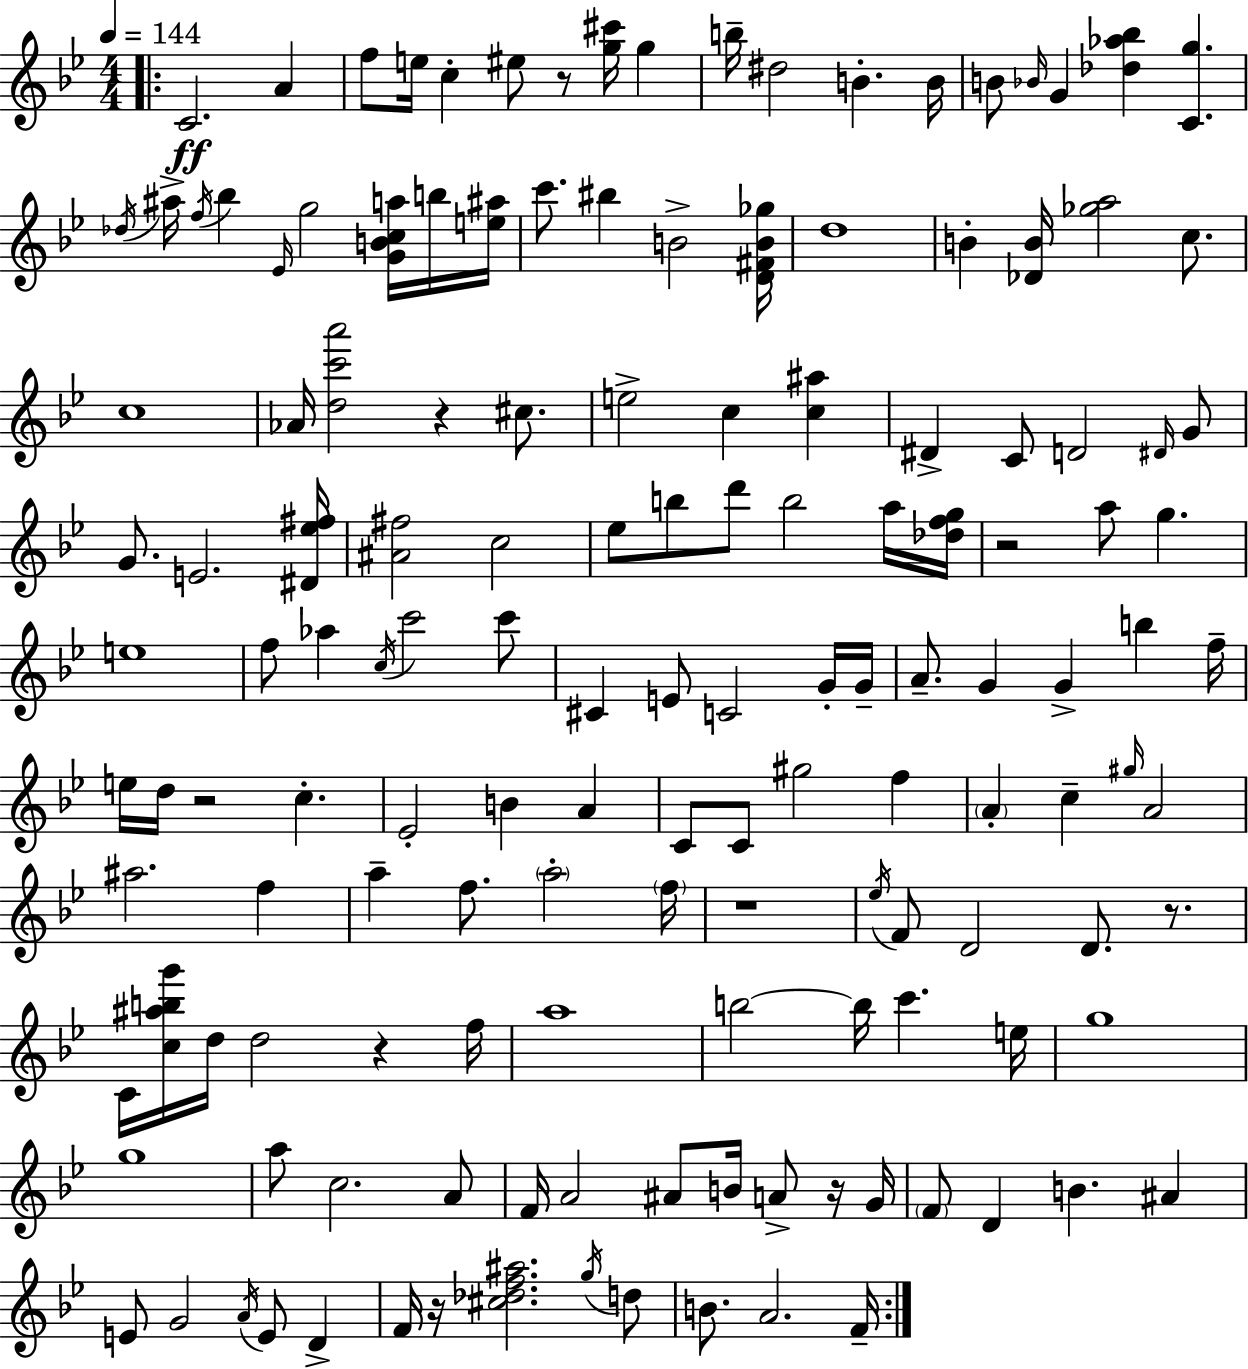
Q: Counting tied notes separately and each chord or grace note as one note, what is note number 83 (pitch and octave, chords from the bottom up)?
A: C4